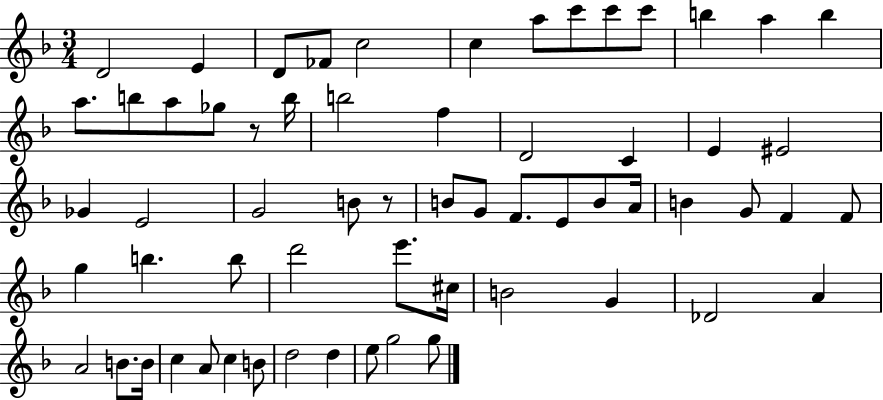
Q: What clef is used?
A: treble